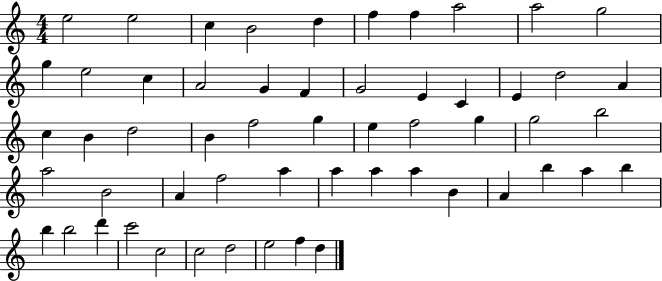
X:1
T:
M:4/4
L:1/8
K:C
e4 e4 | c2 B4 d2 | f2 f2 a4 | a4 g4 |
g2 e4 c2 | A4 G2 F2 | G4 E2 C2 | E2 d4 A2 |
c2 B2 d4 | B2 f4 g2 | e2 f4 g2 | g4 b4 |
a4 B4 | A2 f4 a2 | a2 a2 a2 B2 | A2 b2 a2 b2 |
b2 b4 d'2 | c'4 c4 | c4 d4 | e4 f2 d2 |]